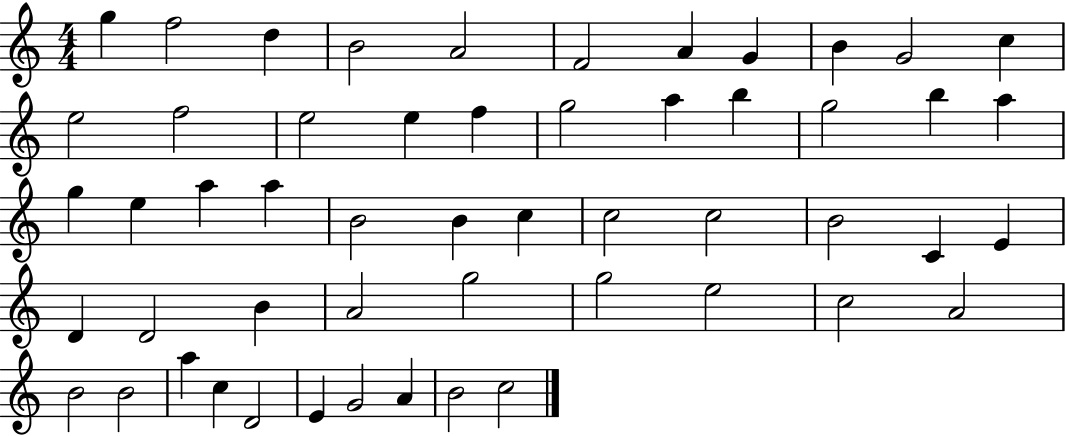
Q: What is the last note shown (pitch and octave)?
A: C5